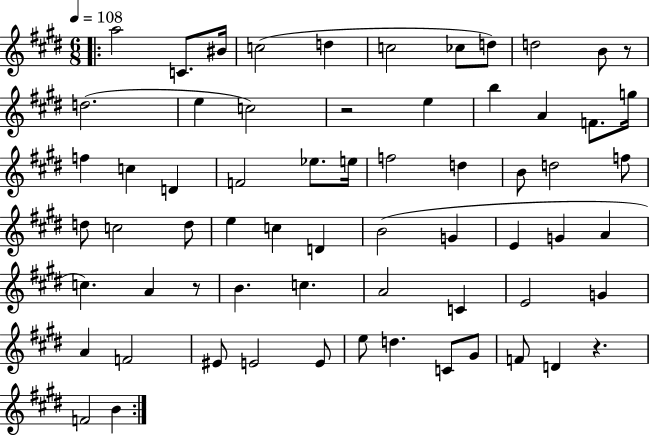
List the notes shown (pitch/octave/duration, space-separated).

A5/h C4/e. B#4/s C5/h D5/q C5/h Cb5/e D5/e D5/h B4/e R/e D5/h. E5/q C5/h R/h E5/q B5/q A4/q F4/e. G5/s F5/q C5/q D4/q F4/h Eb5/e. E5/s F5/h D5/q B4/e D5/h F5/e D5/e C5/h D5/e E5/q C5/q D4/q B4/h G4/q E4/q G4/q A4/q C5/q. A4/q R/e B4/q. C5/q. A4/h C4/q E4/h G4/q A4/q F4/h E#4/e E4/h E4/e E5/e D5/q. C4/e G#4/e F4/e D4/q R/q. F4/h B4/q